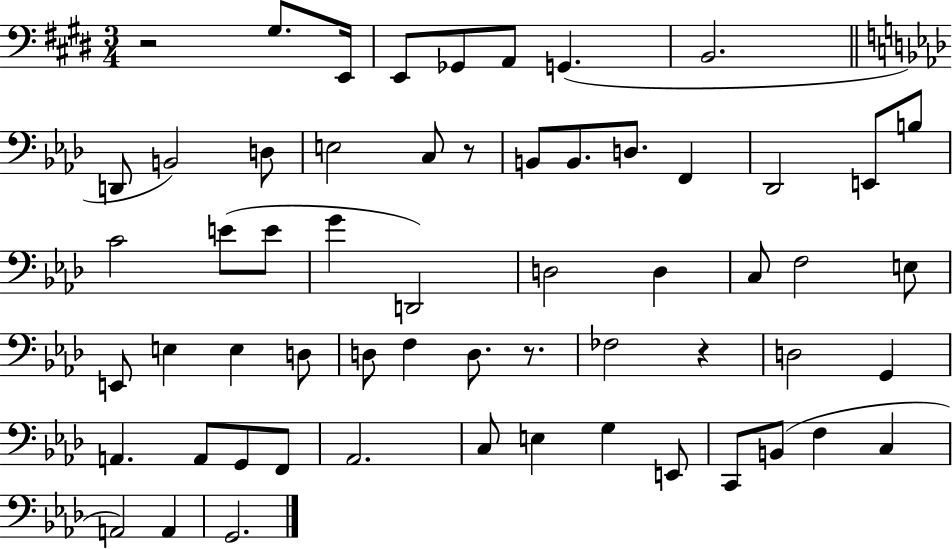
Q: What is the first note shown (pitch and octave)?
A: G#3